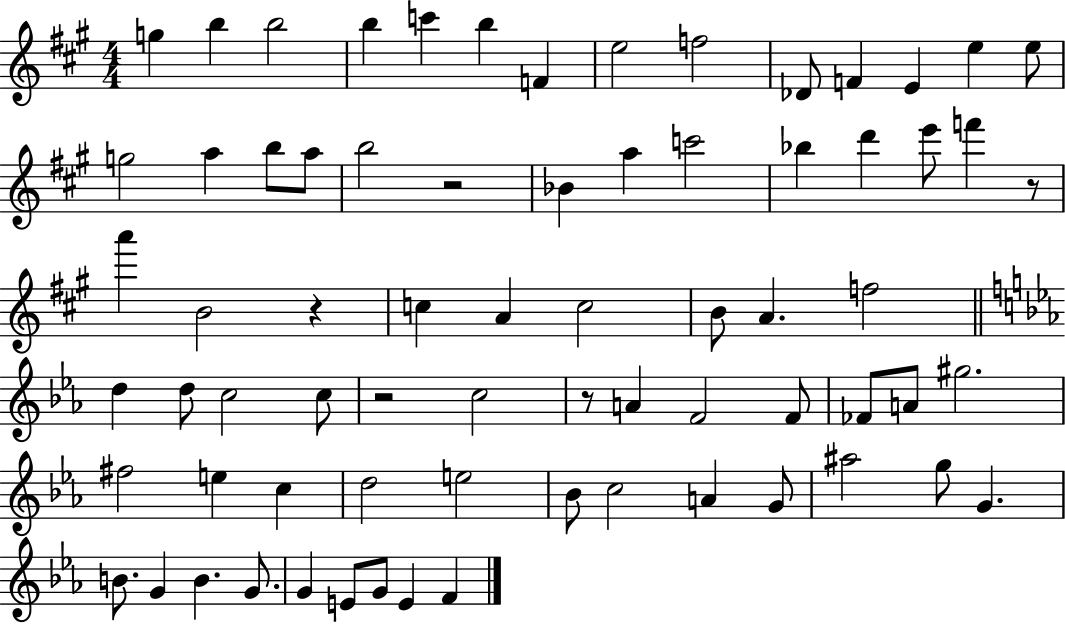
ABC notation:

X:1
T:
M:4/4
L:1/8
K:A
=g2 b2 b4 | b2 =c'2 b2 =F2 | e4 =f4 | _D =F2 E2 e2 e |
=g4 a2 b a | b4 z4 | _B2 a2 =c'4 | _b2 d'2 e' =f'2 z |
a'2 B4 z2 | =c2 A2 =c4 | B A3 =f4 ||
K:Cm
d2 d c4 c | z4 c4 | z =A2 F4 F | _F =A ^g6 |
^f4 =e2 c2 | d4 =e4 | B c4 =A2 G | ^a4 g G3 |
=B3/2 G2 =B3 G3/2 | G2 =E G =E2 F2 |]